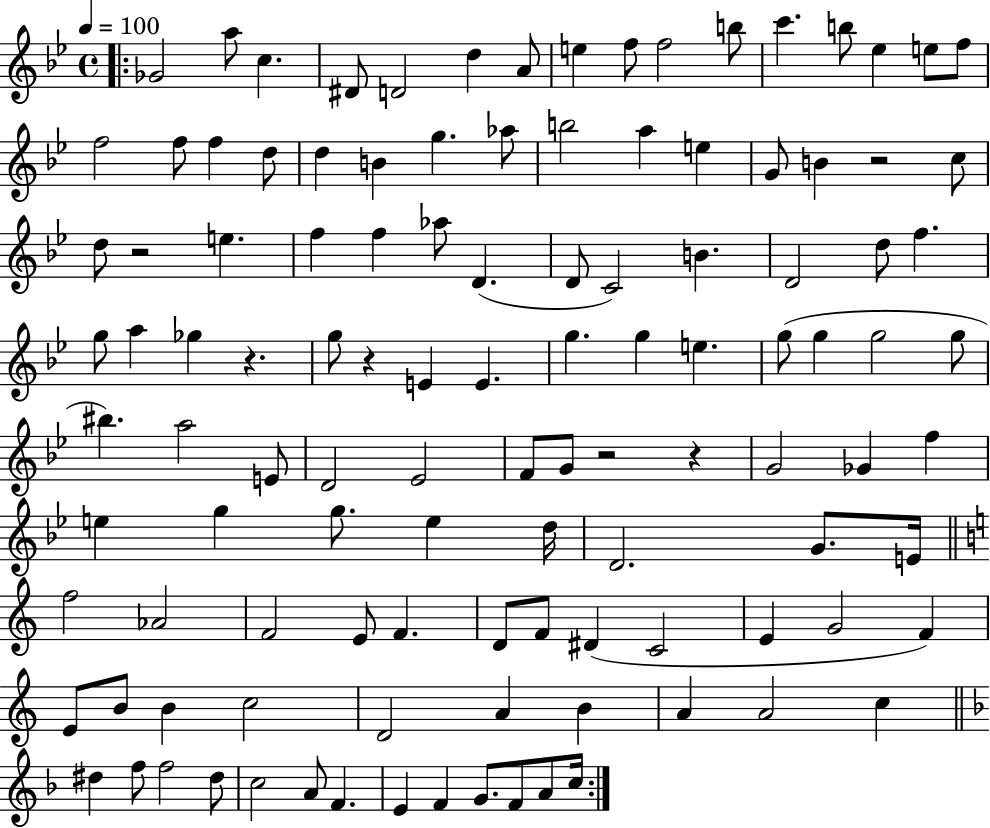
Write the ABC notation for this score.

X:1
T:
M:C
L:1/8
Q:1/4=100
K:Bb
|: _G4 a c3 | ^D =D4 =d2 A | =e2 f f4 =b | c'3 =b e2 =e f |
f4 f f2 d | d2 =B2 g3 _a | =b4 a2 =e2 | G =B2 z4 c |
d z4 =e3 | f2 f2 _a (D3 | D C4) =B3 | D4 d f3 |
g a2 _g2 z3 | g z2 =E2 =E3 | g3 g2 =e3 | (g g2 g4 g |
^b3) a4 =E | D4 E4 | F G z4 z2 | G4 _G2 f2 |
=e2 g2 g3/2 =e2 d/2 | D6 G3/2 =E/2 ||
K:C
f4 _A4 | F4 E F3 | D F (^D2 C4 | E2 G4 F2) |
E B B2 c4 | D4 A2 B2 | A2 A4 c2 ||
K:Dm
^d2 f f4 ^d | c4 A F3 | E2 F2 G3/2 F A c/2 :|